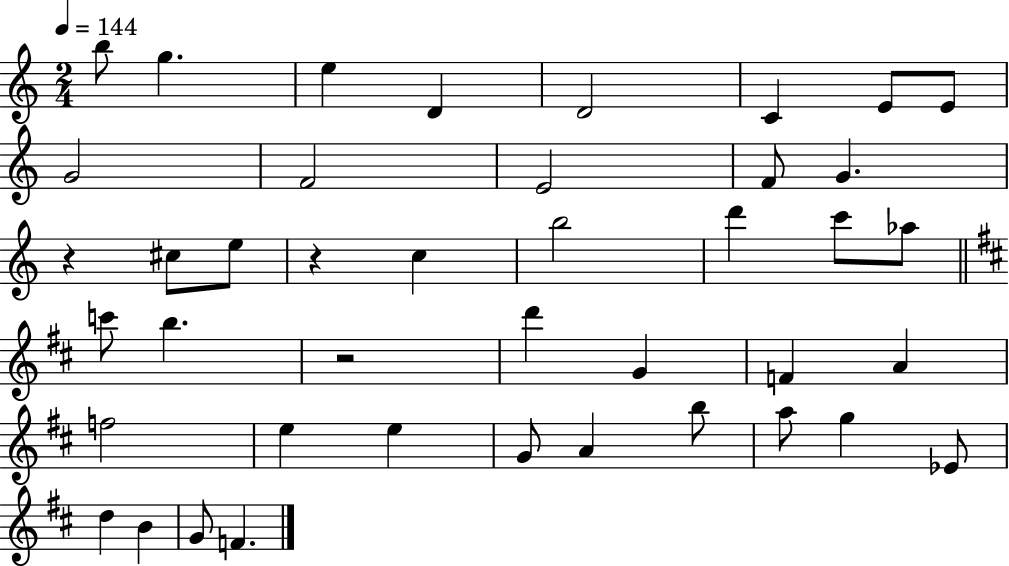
X:1
T:
M:2/4
L:1/8
Q:1/4=144
K:C
b g3 | e2 D2 | D4 | C2 E E |
G4 | F4 | E4 | F G3 |
z2 ^c e | z2 c2 | b4 | d'2 c' _a ||
K:Bm
=c' b3 | z4 | d'2 G2 | =F2 A2 |
=f4 | e2 e2 | G A2 b | a g2 _E |
d2 B2 | G =F3 |]